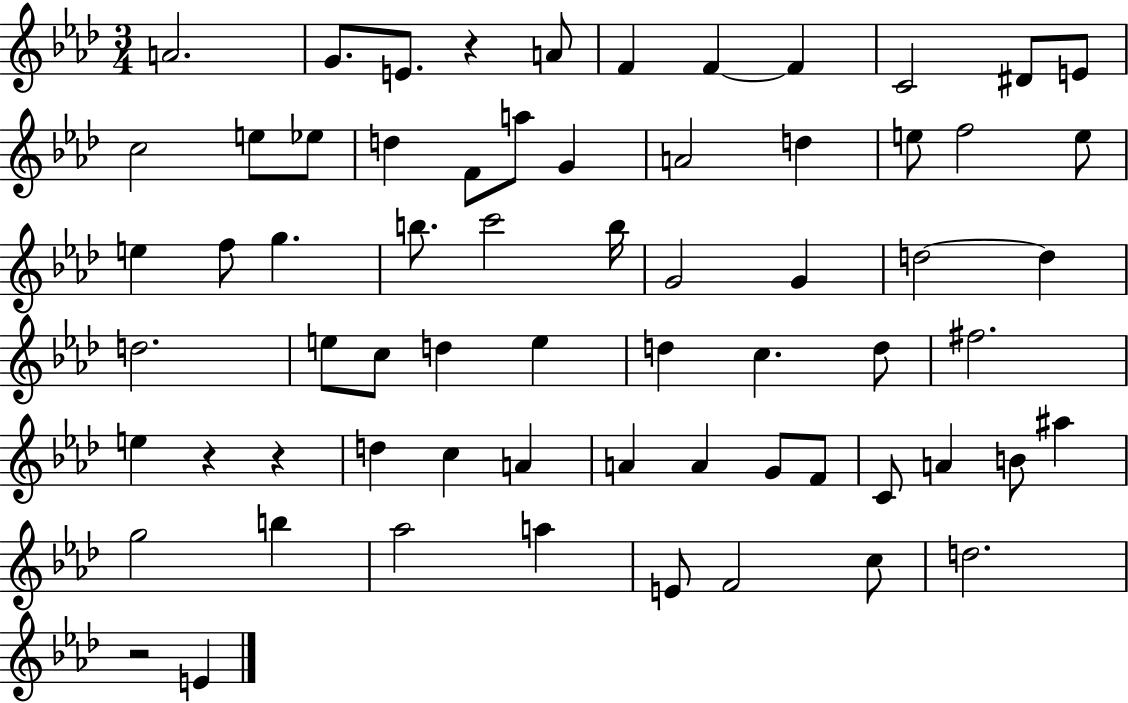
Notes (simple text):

A4/h. G4/e. E4/e. R/q A4/e F4/q F4/q F4/q C4/h D#4/e E4/e C5/h E5/e Eb5/e D5/q F4/e A5/e G4/q A4/h D5/q E5/e F5/h E5/e E5/q F5/e G5/q. B5/e. C6/h B5/s G4/h G4/q D5/h D5/q D5/h. E5/e C5/e D5/q E5/q D5/q C5/q. D5/e F#5/h. E5/q R/q R/q D5/q C5/q A4/q A4/q A4/q G4/e F4/e C4/e A4/q B4/e A#5/q G5/h B5/q Ab5/h A5/q E4/e F4/h C5/e D5/h. R/h E4/q